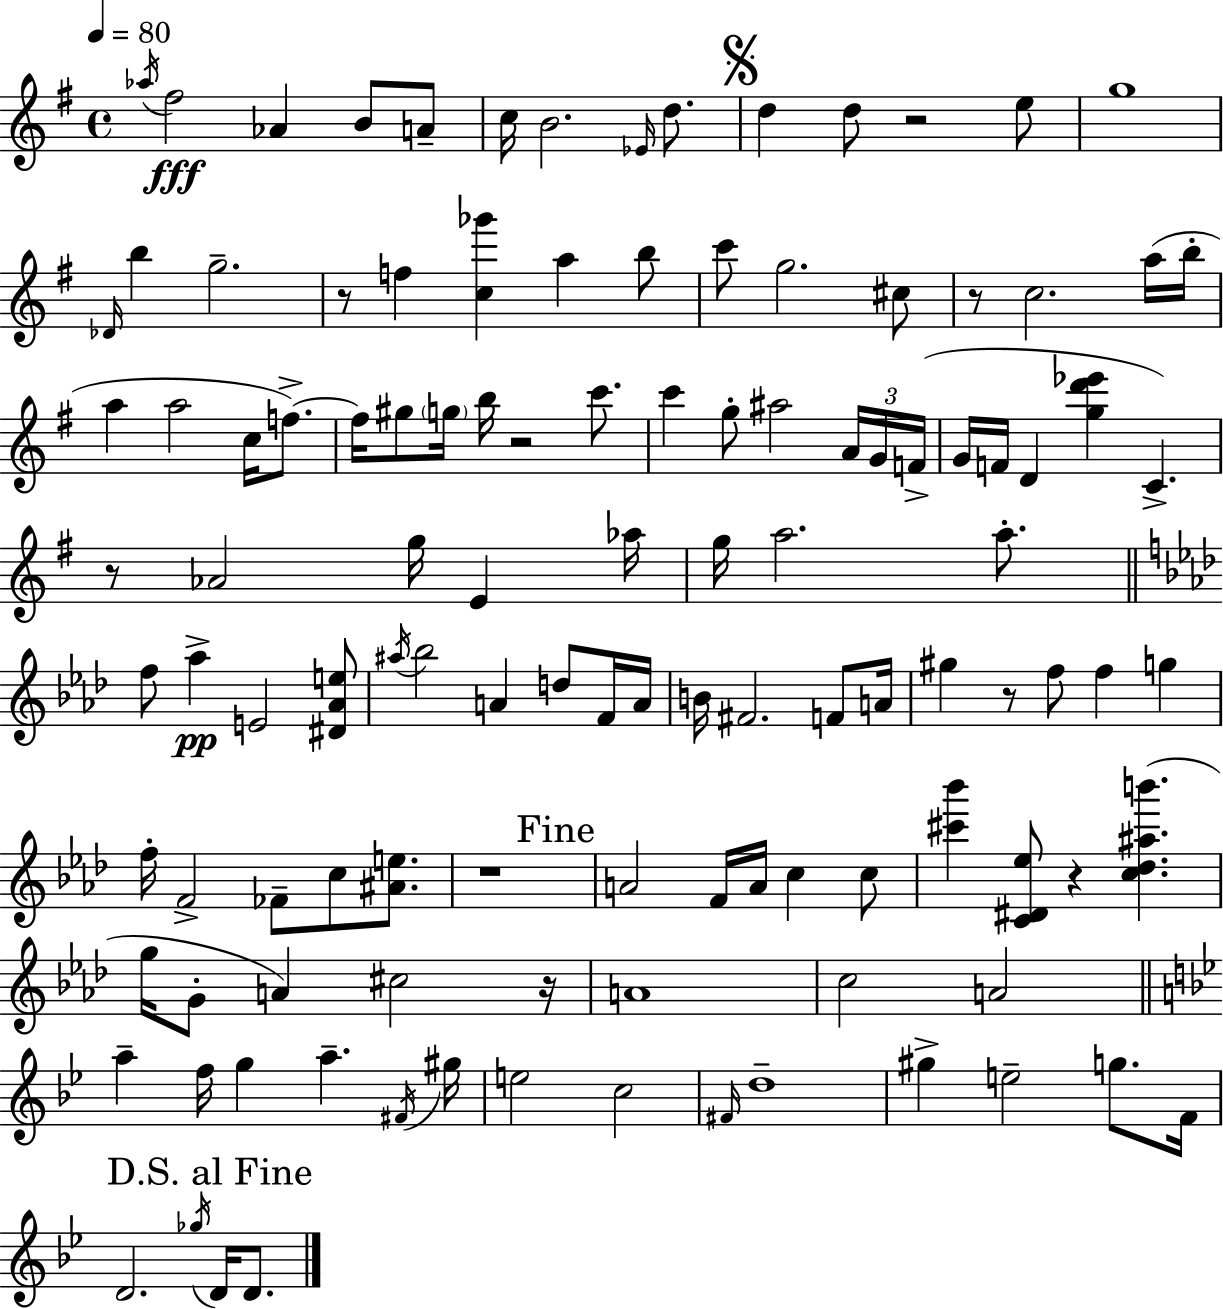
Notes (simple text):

{Ab5/s} F#5/h Ab4/q B4/e A4/e C5/s B4/h. {Eb4/s} D5/e. D5/q D5/e R/h E5/e G5/w {Db4/s} B5/q G5/h. R/e F5/q [C5,Gb6]/q A5/q B5/e C6/e G5/h. C#5/e R/e C5/h. A5/s B5/s A5/q A5/h C5/s F5/e. F5/s G#5/e G5/s B5/s R/h C6/e. C6/q G5/e A#5/h 3(A4/s G4/s F4/s) G4/s F4/s D4/q [G5,D6,Eb6]/q C4/q. R/e Ab4/h G5/s E4/q Ab5/s G5/s A5/h. A5/e. F5/e Ab5/q E4/h [D#4,Ab4,E5]/e {A#5/s} Bb5/h A4/q D5/e F4/s A4/s B4/s F#4/h. F4/e A4/s G#5/q R/e F5/e F5/q G5/q F5/s F4/h Fb4/e C5/e [A#4,E5]/e. R/w A4/h F4/s A4/s C5/q C5/e [C#6,Bb6]/q [C4,D#4,Eb5]/e R/q [C5,Db5,A#5,B6]/q. G5/s G4/e A4/q C#5/h R/s A4/w C5/h A4/h A5/q F5/s G5/q A5/q. {F#4/s} G#5/s E5/h C5/h {F#4/s} D5/w G#5/q E5/h G5/e. F4/s D4/h. {Gb5/s} D4/s D4/e.